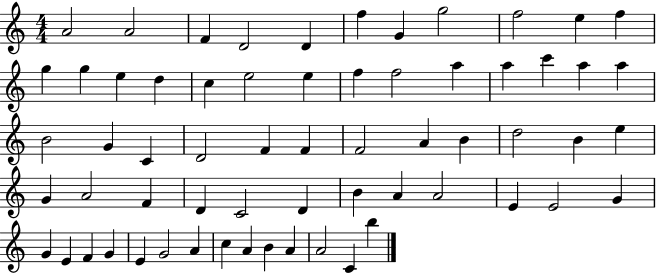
A4/h A4/h F4/q D4/h D4/q F5/q G4/q G5/h F5/h E5/q F5/q G5/q G5/q E5/q D5/q C5/q E5/h E5/q F5/q F5/h A5/q A5/q C6/q A5/q A5/q B4/h G4/q C4/q D4/h F4/q F4/q F4/h A4/q B4/q D5/h B4/q E5/q G4/q A4/h F4/q D4/q C4/h D4/q B4/q A4/q A4/h E4/q E4/h G4/q G4/q E4/q F4/q G4/q E4/q G4/h A4/q C5/q A4/q B4/q A4/q A4/h C4/q B5/q